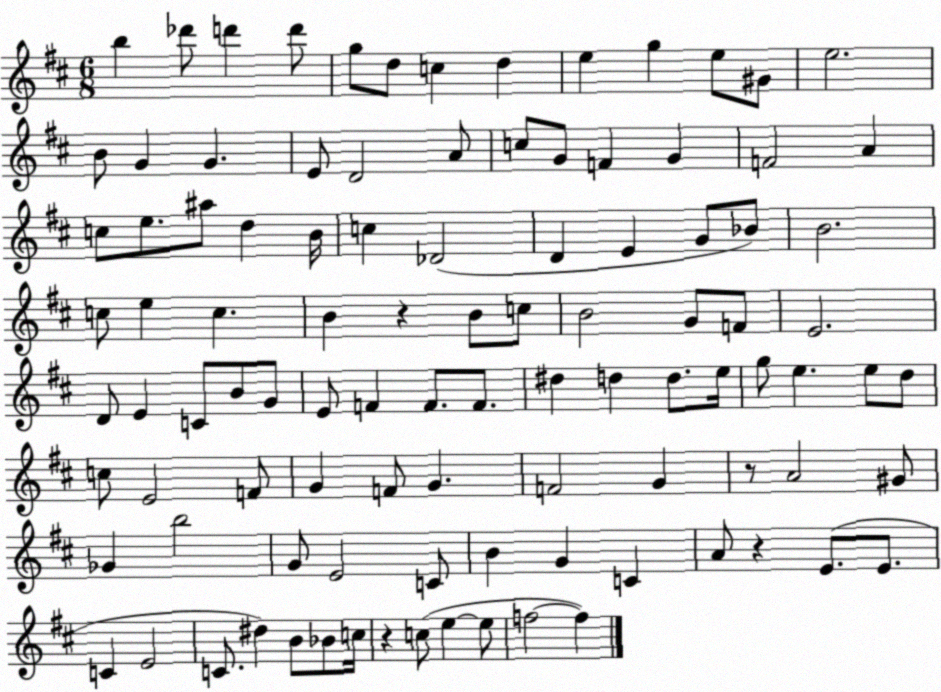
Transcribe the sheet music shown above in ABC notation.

X:1
T:
M:6/8
L:1/8
K:D
b2 _d' =d'2 =d' | g d =c2 d2 | e2 g2 e ^G | e6 |
B G2 G3 | E D4 A | =c G =F2 G2 | =F4 A2 |
=c e3/2 ^a d2 B/2 | =c2 (_D4 | D2 E2 G _B) | B6 |
=c e2 =c3 | B2 z2 B =c | B4 G =F | E6 |
D E2 =C B G | E =F2 =F3/2 =F3/2 | ^d2 =d2 =d3/2 e/2 | g e3 e d |
=c E4 =F | G2 =F G3 | =F4 G2 | z A4 ^G |
_G2 b4 | G E4 =C | B2 G2 =C2 | A z2 (E3/2 E3/2 |
=C2 E4 | =C3/2 ^d2) B _B =c/2 | z2 (=c e2- e | =f4- =f2) |]